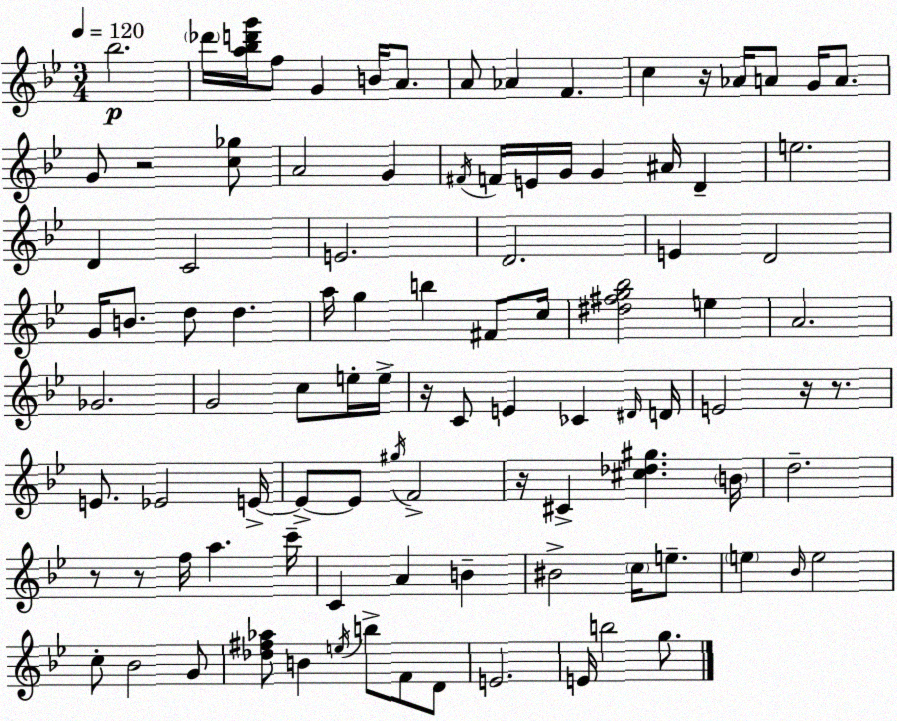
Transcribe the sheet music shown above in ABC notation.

X:1
T:
M:3/4
L:1/8
Q:1/4=120
K:Bb
!p!b6 | _d'/2 [ab=d'g']/2 f G2 =B/2 A3/2 | A _A2 F3 | c2 z/2 _A/2 =A G/2 =A3/2 |
G z4 [c_g] | A4 G2 | {/^F/2} =F/2 =E/2 G/2 G2 ^A/2 !tenuto!D2 | =e6 |
D2 C4 | =E6 | D6 | =E2 D4 |
G/2 =B3/2 d d3 | a/2 g2 =b2 ^F c/2 | [^d^fgb]4 =e2 | A6 |
_G6 | G4 c .=e/2 !accent!=e/2 | z/2 C =E2 _C2 {^D/2} =D/2 | =E4 z/2 z3/2 |
=E3/2 _E4 !accent!=E/2- | !accent!=E- =E {/^g/2} !accent!F4 | z/2 !accent!^C2 [^c_d^g]3 =B/2 | !tenuto!d6 |
z z f/2 a3 !tenuto!c'/2 | C2 A2 !tenuto!=B2 | !accent!^B4 c/2 !tenuto!=e3/2 | =e2 {B/2} =e4 |
.c B4 G | [_d^f_a] =B2 {/=e/2} !accent!=b =F =D | =E6 | =E/2 =b4 g3/2 |]